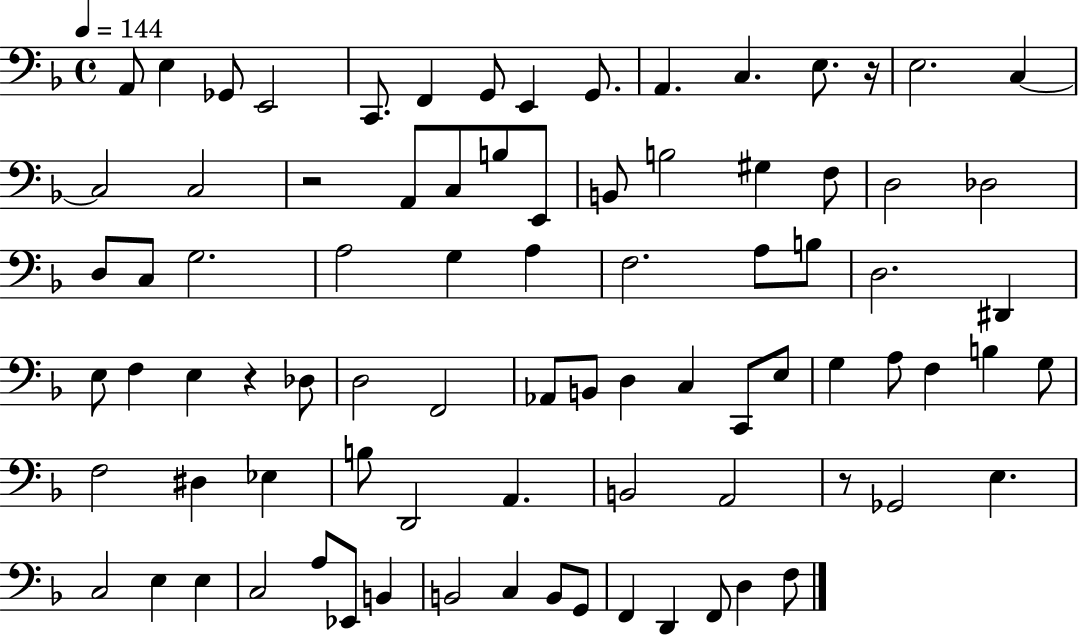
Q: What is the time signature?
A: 4/4